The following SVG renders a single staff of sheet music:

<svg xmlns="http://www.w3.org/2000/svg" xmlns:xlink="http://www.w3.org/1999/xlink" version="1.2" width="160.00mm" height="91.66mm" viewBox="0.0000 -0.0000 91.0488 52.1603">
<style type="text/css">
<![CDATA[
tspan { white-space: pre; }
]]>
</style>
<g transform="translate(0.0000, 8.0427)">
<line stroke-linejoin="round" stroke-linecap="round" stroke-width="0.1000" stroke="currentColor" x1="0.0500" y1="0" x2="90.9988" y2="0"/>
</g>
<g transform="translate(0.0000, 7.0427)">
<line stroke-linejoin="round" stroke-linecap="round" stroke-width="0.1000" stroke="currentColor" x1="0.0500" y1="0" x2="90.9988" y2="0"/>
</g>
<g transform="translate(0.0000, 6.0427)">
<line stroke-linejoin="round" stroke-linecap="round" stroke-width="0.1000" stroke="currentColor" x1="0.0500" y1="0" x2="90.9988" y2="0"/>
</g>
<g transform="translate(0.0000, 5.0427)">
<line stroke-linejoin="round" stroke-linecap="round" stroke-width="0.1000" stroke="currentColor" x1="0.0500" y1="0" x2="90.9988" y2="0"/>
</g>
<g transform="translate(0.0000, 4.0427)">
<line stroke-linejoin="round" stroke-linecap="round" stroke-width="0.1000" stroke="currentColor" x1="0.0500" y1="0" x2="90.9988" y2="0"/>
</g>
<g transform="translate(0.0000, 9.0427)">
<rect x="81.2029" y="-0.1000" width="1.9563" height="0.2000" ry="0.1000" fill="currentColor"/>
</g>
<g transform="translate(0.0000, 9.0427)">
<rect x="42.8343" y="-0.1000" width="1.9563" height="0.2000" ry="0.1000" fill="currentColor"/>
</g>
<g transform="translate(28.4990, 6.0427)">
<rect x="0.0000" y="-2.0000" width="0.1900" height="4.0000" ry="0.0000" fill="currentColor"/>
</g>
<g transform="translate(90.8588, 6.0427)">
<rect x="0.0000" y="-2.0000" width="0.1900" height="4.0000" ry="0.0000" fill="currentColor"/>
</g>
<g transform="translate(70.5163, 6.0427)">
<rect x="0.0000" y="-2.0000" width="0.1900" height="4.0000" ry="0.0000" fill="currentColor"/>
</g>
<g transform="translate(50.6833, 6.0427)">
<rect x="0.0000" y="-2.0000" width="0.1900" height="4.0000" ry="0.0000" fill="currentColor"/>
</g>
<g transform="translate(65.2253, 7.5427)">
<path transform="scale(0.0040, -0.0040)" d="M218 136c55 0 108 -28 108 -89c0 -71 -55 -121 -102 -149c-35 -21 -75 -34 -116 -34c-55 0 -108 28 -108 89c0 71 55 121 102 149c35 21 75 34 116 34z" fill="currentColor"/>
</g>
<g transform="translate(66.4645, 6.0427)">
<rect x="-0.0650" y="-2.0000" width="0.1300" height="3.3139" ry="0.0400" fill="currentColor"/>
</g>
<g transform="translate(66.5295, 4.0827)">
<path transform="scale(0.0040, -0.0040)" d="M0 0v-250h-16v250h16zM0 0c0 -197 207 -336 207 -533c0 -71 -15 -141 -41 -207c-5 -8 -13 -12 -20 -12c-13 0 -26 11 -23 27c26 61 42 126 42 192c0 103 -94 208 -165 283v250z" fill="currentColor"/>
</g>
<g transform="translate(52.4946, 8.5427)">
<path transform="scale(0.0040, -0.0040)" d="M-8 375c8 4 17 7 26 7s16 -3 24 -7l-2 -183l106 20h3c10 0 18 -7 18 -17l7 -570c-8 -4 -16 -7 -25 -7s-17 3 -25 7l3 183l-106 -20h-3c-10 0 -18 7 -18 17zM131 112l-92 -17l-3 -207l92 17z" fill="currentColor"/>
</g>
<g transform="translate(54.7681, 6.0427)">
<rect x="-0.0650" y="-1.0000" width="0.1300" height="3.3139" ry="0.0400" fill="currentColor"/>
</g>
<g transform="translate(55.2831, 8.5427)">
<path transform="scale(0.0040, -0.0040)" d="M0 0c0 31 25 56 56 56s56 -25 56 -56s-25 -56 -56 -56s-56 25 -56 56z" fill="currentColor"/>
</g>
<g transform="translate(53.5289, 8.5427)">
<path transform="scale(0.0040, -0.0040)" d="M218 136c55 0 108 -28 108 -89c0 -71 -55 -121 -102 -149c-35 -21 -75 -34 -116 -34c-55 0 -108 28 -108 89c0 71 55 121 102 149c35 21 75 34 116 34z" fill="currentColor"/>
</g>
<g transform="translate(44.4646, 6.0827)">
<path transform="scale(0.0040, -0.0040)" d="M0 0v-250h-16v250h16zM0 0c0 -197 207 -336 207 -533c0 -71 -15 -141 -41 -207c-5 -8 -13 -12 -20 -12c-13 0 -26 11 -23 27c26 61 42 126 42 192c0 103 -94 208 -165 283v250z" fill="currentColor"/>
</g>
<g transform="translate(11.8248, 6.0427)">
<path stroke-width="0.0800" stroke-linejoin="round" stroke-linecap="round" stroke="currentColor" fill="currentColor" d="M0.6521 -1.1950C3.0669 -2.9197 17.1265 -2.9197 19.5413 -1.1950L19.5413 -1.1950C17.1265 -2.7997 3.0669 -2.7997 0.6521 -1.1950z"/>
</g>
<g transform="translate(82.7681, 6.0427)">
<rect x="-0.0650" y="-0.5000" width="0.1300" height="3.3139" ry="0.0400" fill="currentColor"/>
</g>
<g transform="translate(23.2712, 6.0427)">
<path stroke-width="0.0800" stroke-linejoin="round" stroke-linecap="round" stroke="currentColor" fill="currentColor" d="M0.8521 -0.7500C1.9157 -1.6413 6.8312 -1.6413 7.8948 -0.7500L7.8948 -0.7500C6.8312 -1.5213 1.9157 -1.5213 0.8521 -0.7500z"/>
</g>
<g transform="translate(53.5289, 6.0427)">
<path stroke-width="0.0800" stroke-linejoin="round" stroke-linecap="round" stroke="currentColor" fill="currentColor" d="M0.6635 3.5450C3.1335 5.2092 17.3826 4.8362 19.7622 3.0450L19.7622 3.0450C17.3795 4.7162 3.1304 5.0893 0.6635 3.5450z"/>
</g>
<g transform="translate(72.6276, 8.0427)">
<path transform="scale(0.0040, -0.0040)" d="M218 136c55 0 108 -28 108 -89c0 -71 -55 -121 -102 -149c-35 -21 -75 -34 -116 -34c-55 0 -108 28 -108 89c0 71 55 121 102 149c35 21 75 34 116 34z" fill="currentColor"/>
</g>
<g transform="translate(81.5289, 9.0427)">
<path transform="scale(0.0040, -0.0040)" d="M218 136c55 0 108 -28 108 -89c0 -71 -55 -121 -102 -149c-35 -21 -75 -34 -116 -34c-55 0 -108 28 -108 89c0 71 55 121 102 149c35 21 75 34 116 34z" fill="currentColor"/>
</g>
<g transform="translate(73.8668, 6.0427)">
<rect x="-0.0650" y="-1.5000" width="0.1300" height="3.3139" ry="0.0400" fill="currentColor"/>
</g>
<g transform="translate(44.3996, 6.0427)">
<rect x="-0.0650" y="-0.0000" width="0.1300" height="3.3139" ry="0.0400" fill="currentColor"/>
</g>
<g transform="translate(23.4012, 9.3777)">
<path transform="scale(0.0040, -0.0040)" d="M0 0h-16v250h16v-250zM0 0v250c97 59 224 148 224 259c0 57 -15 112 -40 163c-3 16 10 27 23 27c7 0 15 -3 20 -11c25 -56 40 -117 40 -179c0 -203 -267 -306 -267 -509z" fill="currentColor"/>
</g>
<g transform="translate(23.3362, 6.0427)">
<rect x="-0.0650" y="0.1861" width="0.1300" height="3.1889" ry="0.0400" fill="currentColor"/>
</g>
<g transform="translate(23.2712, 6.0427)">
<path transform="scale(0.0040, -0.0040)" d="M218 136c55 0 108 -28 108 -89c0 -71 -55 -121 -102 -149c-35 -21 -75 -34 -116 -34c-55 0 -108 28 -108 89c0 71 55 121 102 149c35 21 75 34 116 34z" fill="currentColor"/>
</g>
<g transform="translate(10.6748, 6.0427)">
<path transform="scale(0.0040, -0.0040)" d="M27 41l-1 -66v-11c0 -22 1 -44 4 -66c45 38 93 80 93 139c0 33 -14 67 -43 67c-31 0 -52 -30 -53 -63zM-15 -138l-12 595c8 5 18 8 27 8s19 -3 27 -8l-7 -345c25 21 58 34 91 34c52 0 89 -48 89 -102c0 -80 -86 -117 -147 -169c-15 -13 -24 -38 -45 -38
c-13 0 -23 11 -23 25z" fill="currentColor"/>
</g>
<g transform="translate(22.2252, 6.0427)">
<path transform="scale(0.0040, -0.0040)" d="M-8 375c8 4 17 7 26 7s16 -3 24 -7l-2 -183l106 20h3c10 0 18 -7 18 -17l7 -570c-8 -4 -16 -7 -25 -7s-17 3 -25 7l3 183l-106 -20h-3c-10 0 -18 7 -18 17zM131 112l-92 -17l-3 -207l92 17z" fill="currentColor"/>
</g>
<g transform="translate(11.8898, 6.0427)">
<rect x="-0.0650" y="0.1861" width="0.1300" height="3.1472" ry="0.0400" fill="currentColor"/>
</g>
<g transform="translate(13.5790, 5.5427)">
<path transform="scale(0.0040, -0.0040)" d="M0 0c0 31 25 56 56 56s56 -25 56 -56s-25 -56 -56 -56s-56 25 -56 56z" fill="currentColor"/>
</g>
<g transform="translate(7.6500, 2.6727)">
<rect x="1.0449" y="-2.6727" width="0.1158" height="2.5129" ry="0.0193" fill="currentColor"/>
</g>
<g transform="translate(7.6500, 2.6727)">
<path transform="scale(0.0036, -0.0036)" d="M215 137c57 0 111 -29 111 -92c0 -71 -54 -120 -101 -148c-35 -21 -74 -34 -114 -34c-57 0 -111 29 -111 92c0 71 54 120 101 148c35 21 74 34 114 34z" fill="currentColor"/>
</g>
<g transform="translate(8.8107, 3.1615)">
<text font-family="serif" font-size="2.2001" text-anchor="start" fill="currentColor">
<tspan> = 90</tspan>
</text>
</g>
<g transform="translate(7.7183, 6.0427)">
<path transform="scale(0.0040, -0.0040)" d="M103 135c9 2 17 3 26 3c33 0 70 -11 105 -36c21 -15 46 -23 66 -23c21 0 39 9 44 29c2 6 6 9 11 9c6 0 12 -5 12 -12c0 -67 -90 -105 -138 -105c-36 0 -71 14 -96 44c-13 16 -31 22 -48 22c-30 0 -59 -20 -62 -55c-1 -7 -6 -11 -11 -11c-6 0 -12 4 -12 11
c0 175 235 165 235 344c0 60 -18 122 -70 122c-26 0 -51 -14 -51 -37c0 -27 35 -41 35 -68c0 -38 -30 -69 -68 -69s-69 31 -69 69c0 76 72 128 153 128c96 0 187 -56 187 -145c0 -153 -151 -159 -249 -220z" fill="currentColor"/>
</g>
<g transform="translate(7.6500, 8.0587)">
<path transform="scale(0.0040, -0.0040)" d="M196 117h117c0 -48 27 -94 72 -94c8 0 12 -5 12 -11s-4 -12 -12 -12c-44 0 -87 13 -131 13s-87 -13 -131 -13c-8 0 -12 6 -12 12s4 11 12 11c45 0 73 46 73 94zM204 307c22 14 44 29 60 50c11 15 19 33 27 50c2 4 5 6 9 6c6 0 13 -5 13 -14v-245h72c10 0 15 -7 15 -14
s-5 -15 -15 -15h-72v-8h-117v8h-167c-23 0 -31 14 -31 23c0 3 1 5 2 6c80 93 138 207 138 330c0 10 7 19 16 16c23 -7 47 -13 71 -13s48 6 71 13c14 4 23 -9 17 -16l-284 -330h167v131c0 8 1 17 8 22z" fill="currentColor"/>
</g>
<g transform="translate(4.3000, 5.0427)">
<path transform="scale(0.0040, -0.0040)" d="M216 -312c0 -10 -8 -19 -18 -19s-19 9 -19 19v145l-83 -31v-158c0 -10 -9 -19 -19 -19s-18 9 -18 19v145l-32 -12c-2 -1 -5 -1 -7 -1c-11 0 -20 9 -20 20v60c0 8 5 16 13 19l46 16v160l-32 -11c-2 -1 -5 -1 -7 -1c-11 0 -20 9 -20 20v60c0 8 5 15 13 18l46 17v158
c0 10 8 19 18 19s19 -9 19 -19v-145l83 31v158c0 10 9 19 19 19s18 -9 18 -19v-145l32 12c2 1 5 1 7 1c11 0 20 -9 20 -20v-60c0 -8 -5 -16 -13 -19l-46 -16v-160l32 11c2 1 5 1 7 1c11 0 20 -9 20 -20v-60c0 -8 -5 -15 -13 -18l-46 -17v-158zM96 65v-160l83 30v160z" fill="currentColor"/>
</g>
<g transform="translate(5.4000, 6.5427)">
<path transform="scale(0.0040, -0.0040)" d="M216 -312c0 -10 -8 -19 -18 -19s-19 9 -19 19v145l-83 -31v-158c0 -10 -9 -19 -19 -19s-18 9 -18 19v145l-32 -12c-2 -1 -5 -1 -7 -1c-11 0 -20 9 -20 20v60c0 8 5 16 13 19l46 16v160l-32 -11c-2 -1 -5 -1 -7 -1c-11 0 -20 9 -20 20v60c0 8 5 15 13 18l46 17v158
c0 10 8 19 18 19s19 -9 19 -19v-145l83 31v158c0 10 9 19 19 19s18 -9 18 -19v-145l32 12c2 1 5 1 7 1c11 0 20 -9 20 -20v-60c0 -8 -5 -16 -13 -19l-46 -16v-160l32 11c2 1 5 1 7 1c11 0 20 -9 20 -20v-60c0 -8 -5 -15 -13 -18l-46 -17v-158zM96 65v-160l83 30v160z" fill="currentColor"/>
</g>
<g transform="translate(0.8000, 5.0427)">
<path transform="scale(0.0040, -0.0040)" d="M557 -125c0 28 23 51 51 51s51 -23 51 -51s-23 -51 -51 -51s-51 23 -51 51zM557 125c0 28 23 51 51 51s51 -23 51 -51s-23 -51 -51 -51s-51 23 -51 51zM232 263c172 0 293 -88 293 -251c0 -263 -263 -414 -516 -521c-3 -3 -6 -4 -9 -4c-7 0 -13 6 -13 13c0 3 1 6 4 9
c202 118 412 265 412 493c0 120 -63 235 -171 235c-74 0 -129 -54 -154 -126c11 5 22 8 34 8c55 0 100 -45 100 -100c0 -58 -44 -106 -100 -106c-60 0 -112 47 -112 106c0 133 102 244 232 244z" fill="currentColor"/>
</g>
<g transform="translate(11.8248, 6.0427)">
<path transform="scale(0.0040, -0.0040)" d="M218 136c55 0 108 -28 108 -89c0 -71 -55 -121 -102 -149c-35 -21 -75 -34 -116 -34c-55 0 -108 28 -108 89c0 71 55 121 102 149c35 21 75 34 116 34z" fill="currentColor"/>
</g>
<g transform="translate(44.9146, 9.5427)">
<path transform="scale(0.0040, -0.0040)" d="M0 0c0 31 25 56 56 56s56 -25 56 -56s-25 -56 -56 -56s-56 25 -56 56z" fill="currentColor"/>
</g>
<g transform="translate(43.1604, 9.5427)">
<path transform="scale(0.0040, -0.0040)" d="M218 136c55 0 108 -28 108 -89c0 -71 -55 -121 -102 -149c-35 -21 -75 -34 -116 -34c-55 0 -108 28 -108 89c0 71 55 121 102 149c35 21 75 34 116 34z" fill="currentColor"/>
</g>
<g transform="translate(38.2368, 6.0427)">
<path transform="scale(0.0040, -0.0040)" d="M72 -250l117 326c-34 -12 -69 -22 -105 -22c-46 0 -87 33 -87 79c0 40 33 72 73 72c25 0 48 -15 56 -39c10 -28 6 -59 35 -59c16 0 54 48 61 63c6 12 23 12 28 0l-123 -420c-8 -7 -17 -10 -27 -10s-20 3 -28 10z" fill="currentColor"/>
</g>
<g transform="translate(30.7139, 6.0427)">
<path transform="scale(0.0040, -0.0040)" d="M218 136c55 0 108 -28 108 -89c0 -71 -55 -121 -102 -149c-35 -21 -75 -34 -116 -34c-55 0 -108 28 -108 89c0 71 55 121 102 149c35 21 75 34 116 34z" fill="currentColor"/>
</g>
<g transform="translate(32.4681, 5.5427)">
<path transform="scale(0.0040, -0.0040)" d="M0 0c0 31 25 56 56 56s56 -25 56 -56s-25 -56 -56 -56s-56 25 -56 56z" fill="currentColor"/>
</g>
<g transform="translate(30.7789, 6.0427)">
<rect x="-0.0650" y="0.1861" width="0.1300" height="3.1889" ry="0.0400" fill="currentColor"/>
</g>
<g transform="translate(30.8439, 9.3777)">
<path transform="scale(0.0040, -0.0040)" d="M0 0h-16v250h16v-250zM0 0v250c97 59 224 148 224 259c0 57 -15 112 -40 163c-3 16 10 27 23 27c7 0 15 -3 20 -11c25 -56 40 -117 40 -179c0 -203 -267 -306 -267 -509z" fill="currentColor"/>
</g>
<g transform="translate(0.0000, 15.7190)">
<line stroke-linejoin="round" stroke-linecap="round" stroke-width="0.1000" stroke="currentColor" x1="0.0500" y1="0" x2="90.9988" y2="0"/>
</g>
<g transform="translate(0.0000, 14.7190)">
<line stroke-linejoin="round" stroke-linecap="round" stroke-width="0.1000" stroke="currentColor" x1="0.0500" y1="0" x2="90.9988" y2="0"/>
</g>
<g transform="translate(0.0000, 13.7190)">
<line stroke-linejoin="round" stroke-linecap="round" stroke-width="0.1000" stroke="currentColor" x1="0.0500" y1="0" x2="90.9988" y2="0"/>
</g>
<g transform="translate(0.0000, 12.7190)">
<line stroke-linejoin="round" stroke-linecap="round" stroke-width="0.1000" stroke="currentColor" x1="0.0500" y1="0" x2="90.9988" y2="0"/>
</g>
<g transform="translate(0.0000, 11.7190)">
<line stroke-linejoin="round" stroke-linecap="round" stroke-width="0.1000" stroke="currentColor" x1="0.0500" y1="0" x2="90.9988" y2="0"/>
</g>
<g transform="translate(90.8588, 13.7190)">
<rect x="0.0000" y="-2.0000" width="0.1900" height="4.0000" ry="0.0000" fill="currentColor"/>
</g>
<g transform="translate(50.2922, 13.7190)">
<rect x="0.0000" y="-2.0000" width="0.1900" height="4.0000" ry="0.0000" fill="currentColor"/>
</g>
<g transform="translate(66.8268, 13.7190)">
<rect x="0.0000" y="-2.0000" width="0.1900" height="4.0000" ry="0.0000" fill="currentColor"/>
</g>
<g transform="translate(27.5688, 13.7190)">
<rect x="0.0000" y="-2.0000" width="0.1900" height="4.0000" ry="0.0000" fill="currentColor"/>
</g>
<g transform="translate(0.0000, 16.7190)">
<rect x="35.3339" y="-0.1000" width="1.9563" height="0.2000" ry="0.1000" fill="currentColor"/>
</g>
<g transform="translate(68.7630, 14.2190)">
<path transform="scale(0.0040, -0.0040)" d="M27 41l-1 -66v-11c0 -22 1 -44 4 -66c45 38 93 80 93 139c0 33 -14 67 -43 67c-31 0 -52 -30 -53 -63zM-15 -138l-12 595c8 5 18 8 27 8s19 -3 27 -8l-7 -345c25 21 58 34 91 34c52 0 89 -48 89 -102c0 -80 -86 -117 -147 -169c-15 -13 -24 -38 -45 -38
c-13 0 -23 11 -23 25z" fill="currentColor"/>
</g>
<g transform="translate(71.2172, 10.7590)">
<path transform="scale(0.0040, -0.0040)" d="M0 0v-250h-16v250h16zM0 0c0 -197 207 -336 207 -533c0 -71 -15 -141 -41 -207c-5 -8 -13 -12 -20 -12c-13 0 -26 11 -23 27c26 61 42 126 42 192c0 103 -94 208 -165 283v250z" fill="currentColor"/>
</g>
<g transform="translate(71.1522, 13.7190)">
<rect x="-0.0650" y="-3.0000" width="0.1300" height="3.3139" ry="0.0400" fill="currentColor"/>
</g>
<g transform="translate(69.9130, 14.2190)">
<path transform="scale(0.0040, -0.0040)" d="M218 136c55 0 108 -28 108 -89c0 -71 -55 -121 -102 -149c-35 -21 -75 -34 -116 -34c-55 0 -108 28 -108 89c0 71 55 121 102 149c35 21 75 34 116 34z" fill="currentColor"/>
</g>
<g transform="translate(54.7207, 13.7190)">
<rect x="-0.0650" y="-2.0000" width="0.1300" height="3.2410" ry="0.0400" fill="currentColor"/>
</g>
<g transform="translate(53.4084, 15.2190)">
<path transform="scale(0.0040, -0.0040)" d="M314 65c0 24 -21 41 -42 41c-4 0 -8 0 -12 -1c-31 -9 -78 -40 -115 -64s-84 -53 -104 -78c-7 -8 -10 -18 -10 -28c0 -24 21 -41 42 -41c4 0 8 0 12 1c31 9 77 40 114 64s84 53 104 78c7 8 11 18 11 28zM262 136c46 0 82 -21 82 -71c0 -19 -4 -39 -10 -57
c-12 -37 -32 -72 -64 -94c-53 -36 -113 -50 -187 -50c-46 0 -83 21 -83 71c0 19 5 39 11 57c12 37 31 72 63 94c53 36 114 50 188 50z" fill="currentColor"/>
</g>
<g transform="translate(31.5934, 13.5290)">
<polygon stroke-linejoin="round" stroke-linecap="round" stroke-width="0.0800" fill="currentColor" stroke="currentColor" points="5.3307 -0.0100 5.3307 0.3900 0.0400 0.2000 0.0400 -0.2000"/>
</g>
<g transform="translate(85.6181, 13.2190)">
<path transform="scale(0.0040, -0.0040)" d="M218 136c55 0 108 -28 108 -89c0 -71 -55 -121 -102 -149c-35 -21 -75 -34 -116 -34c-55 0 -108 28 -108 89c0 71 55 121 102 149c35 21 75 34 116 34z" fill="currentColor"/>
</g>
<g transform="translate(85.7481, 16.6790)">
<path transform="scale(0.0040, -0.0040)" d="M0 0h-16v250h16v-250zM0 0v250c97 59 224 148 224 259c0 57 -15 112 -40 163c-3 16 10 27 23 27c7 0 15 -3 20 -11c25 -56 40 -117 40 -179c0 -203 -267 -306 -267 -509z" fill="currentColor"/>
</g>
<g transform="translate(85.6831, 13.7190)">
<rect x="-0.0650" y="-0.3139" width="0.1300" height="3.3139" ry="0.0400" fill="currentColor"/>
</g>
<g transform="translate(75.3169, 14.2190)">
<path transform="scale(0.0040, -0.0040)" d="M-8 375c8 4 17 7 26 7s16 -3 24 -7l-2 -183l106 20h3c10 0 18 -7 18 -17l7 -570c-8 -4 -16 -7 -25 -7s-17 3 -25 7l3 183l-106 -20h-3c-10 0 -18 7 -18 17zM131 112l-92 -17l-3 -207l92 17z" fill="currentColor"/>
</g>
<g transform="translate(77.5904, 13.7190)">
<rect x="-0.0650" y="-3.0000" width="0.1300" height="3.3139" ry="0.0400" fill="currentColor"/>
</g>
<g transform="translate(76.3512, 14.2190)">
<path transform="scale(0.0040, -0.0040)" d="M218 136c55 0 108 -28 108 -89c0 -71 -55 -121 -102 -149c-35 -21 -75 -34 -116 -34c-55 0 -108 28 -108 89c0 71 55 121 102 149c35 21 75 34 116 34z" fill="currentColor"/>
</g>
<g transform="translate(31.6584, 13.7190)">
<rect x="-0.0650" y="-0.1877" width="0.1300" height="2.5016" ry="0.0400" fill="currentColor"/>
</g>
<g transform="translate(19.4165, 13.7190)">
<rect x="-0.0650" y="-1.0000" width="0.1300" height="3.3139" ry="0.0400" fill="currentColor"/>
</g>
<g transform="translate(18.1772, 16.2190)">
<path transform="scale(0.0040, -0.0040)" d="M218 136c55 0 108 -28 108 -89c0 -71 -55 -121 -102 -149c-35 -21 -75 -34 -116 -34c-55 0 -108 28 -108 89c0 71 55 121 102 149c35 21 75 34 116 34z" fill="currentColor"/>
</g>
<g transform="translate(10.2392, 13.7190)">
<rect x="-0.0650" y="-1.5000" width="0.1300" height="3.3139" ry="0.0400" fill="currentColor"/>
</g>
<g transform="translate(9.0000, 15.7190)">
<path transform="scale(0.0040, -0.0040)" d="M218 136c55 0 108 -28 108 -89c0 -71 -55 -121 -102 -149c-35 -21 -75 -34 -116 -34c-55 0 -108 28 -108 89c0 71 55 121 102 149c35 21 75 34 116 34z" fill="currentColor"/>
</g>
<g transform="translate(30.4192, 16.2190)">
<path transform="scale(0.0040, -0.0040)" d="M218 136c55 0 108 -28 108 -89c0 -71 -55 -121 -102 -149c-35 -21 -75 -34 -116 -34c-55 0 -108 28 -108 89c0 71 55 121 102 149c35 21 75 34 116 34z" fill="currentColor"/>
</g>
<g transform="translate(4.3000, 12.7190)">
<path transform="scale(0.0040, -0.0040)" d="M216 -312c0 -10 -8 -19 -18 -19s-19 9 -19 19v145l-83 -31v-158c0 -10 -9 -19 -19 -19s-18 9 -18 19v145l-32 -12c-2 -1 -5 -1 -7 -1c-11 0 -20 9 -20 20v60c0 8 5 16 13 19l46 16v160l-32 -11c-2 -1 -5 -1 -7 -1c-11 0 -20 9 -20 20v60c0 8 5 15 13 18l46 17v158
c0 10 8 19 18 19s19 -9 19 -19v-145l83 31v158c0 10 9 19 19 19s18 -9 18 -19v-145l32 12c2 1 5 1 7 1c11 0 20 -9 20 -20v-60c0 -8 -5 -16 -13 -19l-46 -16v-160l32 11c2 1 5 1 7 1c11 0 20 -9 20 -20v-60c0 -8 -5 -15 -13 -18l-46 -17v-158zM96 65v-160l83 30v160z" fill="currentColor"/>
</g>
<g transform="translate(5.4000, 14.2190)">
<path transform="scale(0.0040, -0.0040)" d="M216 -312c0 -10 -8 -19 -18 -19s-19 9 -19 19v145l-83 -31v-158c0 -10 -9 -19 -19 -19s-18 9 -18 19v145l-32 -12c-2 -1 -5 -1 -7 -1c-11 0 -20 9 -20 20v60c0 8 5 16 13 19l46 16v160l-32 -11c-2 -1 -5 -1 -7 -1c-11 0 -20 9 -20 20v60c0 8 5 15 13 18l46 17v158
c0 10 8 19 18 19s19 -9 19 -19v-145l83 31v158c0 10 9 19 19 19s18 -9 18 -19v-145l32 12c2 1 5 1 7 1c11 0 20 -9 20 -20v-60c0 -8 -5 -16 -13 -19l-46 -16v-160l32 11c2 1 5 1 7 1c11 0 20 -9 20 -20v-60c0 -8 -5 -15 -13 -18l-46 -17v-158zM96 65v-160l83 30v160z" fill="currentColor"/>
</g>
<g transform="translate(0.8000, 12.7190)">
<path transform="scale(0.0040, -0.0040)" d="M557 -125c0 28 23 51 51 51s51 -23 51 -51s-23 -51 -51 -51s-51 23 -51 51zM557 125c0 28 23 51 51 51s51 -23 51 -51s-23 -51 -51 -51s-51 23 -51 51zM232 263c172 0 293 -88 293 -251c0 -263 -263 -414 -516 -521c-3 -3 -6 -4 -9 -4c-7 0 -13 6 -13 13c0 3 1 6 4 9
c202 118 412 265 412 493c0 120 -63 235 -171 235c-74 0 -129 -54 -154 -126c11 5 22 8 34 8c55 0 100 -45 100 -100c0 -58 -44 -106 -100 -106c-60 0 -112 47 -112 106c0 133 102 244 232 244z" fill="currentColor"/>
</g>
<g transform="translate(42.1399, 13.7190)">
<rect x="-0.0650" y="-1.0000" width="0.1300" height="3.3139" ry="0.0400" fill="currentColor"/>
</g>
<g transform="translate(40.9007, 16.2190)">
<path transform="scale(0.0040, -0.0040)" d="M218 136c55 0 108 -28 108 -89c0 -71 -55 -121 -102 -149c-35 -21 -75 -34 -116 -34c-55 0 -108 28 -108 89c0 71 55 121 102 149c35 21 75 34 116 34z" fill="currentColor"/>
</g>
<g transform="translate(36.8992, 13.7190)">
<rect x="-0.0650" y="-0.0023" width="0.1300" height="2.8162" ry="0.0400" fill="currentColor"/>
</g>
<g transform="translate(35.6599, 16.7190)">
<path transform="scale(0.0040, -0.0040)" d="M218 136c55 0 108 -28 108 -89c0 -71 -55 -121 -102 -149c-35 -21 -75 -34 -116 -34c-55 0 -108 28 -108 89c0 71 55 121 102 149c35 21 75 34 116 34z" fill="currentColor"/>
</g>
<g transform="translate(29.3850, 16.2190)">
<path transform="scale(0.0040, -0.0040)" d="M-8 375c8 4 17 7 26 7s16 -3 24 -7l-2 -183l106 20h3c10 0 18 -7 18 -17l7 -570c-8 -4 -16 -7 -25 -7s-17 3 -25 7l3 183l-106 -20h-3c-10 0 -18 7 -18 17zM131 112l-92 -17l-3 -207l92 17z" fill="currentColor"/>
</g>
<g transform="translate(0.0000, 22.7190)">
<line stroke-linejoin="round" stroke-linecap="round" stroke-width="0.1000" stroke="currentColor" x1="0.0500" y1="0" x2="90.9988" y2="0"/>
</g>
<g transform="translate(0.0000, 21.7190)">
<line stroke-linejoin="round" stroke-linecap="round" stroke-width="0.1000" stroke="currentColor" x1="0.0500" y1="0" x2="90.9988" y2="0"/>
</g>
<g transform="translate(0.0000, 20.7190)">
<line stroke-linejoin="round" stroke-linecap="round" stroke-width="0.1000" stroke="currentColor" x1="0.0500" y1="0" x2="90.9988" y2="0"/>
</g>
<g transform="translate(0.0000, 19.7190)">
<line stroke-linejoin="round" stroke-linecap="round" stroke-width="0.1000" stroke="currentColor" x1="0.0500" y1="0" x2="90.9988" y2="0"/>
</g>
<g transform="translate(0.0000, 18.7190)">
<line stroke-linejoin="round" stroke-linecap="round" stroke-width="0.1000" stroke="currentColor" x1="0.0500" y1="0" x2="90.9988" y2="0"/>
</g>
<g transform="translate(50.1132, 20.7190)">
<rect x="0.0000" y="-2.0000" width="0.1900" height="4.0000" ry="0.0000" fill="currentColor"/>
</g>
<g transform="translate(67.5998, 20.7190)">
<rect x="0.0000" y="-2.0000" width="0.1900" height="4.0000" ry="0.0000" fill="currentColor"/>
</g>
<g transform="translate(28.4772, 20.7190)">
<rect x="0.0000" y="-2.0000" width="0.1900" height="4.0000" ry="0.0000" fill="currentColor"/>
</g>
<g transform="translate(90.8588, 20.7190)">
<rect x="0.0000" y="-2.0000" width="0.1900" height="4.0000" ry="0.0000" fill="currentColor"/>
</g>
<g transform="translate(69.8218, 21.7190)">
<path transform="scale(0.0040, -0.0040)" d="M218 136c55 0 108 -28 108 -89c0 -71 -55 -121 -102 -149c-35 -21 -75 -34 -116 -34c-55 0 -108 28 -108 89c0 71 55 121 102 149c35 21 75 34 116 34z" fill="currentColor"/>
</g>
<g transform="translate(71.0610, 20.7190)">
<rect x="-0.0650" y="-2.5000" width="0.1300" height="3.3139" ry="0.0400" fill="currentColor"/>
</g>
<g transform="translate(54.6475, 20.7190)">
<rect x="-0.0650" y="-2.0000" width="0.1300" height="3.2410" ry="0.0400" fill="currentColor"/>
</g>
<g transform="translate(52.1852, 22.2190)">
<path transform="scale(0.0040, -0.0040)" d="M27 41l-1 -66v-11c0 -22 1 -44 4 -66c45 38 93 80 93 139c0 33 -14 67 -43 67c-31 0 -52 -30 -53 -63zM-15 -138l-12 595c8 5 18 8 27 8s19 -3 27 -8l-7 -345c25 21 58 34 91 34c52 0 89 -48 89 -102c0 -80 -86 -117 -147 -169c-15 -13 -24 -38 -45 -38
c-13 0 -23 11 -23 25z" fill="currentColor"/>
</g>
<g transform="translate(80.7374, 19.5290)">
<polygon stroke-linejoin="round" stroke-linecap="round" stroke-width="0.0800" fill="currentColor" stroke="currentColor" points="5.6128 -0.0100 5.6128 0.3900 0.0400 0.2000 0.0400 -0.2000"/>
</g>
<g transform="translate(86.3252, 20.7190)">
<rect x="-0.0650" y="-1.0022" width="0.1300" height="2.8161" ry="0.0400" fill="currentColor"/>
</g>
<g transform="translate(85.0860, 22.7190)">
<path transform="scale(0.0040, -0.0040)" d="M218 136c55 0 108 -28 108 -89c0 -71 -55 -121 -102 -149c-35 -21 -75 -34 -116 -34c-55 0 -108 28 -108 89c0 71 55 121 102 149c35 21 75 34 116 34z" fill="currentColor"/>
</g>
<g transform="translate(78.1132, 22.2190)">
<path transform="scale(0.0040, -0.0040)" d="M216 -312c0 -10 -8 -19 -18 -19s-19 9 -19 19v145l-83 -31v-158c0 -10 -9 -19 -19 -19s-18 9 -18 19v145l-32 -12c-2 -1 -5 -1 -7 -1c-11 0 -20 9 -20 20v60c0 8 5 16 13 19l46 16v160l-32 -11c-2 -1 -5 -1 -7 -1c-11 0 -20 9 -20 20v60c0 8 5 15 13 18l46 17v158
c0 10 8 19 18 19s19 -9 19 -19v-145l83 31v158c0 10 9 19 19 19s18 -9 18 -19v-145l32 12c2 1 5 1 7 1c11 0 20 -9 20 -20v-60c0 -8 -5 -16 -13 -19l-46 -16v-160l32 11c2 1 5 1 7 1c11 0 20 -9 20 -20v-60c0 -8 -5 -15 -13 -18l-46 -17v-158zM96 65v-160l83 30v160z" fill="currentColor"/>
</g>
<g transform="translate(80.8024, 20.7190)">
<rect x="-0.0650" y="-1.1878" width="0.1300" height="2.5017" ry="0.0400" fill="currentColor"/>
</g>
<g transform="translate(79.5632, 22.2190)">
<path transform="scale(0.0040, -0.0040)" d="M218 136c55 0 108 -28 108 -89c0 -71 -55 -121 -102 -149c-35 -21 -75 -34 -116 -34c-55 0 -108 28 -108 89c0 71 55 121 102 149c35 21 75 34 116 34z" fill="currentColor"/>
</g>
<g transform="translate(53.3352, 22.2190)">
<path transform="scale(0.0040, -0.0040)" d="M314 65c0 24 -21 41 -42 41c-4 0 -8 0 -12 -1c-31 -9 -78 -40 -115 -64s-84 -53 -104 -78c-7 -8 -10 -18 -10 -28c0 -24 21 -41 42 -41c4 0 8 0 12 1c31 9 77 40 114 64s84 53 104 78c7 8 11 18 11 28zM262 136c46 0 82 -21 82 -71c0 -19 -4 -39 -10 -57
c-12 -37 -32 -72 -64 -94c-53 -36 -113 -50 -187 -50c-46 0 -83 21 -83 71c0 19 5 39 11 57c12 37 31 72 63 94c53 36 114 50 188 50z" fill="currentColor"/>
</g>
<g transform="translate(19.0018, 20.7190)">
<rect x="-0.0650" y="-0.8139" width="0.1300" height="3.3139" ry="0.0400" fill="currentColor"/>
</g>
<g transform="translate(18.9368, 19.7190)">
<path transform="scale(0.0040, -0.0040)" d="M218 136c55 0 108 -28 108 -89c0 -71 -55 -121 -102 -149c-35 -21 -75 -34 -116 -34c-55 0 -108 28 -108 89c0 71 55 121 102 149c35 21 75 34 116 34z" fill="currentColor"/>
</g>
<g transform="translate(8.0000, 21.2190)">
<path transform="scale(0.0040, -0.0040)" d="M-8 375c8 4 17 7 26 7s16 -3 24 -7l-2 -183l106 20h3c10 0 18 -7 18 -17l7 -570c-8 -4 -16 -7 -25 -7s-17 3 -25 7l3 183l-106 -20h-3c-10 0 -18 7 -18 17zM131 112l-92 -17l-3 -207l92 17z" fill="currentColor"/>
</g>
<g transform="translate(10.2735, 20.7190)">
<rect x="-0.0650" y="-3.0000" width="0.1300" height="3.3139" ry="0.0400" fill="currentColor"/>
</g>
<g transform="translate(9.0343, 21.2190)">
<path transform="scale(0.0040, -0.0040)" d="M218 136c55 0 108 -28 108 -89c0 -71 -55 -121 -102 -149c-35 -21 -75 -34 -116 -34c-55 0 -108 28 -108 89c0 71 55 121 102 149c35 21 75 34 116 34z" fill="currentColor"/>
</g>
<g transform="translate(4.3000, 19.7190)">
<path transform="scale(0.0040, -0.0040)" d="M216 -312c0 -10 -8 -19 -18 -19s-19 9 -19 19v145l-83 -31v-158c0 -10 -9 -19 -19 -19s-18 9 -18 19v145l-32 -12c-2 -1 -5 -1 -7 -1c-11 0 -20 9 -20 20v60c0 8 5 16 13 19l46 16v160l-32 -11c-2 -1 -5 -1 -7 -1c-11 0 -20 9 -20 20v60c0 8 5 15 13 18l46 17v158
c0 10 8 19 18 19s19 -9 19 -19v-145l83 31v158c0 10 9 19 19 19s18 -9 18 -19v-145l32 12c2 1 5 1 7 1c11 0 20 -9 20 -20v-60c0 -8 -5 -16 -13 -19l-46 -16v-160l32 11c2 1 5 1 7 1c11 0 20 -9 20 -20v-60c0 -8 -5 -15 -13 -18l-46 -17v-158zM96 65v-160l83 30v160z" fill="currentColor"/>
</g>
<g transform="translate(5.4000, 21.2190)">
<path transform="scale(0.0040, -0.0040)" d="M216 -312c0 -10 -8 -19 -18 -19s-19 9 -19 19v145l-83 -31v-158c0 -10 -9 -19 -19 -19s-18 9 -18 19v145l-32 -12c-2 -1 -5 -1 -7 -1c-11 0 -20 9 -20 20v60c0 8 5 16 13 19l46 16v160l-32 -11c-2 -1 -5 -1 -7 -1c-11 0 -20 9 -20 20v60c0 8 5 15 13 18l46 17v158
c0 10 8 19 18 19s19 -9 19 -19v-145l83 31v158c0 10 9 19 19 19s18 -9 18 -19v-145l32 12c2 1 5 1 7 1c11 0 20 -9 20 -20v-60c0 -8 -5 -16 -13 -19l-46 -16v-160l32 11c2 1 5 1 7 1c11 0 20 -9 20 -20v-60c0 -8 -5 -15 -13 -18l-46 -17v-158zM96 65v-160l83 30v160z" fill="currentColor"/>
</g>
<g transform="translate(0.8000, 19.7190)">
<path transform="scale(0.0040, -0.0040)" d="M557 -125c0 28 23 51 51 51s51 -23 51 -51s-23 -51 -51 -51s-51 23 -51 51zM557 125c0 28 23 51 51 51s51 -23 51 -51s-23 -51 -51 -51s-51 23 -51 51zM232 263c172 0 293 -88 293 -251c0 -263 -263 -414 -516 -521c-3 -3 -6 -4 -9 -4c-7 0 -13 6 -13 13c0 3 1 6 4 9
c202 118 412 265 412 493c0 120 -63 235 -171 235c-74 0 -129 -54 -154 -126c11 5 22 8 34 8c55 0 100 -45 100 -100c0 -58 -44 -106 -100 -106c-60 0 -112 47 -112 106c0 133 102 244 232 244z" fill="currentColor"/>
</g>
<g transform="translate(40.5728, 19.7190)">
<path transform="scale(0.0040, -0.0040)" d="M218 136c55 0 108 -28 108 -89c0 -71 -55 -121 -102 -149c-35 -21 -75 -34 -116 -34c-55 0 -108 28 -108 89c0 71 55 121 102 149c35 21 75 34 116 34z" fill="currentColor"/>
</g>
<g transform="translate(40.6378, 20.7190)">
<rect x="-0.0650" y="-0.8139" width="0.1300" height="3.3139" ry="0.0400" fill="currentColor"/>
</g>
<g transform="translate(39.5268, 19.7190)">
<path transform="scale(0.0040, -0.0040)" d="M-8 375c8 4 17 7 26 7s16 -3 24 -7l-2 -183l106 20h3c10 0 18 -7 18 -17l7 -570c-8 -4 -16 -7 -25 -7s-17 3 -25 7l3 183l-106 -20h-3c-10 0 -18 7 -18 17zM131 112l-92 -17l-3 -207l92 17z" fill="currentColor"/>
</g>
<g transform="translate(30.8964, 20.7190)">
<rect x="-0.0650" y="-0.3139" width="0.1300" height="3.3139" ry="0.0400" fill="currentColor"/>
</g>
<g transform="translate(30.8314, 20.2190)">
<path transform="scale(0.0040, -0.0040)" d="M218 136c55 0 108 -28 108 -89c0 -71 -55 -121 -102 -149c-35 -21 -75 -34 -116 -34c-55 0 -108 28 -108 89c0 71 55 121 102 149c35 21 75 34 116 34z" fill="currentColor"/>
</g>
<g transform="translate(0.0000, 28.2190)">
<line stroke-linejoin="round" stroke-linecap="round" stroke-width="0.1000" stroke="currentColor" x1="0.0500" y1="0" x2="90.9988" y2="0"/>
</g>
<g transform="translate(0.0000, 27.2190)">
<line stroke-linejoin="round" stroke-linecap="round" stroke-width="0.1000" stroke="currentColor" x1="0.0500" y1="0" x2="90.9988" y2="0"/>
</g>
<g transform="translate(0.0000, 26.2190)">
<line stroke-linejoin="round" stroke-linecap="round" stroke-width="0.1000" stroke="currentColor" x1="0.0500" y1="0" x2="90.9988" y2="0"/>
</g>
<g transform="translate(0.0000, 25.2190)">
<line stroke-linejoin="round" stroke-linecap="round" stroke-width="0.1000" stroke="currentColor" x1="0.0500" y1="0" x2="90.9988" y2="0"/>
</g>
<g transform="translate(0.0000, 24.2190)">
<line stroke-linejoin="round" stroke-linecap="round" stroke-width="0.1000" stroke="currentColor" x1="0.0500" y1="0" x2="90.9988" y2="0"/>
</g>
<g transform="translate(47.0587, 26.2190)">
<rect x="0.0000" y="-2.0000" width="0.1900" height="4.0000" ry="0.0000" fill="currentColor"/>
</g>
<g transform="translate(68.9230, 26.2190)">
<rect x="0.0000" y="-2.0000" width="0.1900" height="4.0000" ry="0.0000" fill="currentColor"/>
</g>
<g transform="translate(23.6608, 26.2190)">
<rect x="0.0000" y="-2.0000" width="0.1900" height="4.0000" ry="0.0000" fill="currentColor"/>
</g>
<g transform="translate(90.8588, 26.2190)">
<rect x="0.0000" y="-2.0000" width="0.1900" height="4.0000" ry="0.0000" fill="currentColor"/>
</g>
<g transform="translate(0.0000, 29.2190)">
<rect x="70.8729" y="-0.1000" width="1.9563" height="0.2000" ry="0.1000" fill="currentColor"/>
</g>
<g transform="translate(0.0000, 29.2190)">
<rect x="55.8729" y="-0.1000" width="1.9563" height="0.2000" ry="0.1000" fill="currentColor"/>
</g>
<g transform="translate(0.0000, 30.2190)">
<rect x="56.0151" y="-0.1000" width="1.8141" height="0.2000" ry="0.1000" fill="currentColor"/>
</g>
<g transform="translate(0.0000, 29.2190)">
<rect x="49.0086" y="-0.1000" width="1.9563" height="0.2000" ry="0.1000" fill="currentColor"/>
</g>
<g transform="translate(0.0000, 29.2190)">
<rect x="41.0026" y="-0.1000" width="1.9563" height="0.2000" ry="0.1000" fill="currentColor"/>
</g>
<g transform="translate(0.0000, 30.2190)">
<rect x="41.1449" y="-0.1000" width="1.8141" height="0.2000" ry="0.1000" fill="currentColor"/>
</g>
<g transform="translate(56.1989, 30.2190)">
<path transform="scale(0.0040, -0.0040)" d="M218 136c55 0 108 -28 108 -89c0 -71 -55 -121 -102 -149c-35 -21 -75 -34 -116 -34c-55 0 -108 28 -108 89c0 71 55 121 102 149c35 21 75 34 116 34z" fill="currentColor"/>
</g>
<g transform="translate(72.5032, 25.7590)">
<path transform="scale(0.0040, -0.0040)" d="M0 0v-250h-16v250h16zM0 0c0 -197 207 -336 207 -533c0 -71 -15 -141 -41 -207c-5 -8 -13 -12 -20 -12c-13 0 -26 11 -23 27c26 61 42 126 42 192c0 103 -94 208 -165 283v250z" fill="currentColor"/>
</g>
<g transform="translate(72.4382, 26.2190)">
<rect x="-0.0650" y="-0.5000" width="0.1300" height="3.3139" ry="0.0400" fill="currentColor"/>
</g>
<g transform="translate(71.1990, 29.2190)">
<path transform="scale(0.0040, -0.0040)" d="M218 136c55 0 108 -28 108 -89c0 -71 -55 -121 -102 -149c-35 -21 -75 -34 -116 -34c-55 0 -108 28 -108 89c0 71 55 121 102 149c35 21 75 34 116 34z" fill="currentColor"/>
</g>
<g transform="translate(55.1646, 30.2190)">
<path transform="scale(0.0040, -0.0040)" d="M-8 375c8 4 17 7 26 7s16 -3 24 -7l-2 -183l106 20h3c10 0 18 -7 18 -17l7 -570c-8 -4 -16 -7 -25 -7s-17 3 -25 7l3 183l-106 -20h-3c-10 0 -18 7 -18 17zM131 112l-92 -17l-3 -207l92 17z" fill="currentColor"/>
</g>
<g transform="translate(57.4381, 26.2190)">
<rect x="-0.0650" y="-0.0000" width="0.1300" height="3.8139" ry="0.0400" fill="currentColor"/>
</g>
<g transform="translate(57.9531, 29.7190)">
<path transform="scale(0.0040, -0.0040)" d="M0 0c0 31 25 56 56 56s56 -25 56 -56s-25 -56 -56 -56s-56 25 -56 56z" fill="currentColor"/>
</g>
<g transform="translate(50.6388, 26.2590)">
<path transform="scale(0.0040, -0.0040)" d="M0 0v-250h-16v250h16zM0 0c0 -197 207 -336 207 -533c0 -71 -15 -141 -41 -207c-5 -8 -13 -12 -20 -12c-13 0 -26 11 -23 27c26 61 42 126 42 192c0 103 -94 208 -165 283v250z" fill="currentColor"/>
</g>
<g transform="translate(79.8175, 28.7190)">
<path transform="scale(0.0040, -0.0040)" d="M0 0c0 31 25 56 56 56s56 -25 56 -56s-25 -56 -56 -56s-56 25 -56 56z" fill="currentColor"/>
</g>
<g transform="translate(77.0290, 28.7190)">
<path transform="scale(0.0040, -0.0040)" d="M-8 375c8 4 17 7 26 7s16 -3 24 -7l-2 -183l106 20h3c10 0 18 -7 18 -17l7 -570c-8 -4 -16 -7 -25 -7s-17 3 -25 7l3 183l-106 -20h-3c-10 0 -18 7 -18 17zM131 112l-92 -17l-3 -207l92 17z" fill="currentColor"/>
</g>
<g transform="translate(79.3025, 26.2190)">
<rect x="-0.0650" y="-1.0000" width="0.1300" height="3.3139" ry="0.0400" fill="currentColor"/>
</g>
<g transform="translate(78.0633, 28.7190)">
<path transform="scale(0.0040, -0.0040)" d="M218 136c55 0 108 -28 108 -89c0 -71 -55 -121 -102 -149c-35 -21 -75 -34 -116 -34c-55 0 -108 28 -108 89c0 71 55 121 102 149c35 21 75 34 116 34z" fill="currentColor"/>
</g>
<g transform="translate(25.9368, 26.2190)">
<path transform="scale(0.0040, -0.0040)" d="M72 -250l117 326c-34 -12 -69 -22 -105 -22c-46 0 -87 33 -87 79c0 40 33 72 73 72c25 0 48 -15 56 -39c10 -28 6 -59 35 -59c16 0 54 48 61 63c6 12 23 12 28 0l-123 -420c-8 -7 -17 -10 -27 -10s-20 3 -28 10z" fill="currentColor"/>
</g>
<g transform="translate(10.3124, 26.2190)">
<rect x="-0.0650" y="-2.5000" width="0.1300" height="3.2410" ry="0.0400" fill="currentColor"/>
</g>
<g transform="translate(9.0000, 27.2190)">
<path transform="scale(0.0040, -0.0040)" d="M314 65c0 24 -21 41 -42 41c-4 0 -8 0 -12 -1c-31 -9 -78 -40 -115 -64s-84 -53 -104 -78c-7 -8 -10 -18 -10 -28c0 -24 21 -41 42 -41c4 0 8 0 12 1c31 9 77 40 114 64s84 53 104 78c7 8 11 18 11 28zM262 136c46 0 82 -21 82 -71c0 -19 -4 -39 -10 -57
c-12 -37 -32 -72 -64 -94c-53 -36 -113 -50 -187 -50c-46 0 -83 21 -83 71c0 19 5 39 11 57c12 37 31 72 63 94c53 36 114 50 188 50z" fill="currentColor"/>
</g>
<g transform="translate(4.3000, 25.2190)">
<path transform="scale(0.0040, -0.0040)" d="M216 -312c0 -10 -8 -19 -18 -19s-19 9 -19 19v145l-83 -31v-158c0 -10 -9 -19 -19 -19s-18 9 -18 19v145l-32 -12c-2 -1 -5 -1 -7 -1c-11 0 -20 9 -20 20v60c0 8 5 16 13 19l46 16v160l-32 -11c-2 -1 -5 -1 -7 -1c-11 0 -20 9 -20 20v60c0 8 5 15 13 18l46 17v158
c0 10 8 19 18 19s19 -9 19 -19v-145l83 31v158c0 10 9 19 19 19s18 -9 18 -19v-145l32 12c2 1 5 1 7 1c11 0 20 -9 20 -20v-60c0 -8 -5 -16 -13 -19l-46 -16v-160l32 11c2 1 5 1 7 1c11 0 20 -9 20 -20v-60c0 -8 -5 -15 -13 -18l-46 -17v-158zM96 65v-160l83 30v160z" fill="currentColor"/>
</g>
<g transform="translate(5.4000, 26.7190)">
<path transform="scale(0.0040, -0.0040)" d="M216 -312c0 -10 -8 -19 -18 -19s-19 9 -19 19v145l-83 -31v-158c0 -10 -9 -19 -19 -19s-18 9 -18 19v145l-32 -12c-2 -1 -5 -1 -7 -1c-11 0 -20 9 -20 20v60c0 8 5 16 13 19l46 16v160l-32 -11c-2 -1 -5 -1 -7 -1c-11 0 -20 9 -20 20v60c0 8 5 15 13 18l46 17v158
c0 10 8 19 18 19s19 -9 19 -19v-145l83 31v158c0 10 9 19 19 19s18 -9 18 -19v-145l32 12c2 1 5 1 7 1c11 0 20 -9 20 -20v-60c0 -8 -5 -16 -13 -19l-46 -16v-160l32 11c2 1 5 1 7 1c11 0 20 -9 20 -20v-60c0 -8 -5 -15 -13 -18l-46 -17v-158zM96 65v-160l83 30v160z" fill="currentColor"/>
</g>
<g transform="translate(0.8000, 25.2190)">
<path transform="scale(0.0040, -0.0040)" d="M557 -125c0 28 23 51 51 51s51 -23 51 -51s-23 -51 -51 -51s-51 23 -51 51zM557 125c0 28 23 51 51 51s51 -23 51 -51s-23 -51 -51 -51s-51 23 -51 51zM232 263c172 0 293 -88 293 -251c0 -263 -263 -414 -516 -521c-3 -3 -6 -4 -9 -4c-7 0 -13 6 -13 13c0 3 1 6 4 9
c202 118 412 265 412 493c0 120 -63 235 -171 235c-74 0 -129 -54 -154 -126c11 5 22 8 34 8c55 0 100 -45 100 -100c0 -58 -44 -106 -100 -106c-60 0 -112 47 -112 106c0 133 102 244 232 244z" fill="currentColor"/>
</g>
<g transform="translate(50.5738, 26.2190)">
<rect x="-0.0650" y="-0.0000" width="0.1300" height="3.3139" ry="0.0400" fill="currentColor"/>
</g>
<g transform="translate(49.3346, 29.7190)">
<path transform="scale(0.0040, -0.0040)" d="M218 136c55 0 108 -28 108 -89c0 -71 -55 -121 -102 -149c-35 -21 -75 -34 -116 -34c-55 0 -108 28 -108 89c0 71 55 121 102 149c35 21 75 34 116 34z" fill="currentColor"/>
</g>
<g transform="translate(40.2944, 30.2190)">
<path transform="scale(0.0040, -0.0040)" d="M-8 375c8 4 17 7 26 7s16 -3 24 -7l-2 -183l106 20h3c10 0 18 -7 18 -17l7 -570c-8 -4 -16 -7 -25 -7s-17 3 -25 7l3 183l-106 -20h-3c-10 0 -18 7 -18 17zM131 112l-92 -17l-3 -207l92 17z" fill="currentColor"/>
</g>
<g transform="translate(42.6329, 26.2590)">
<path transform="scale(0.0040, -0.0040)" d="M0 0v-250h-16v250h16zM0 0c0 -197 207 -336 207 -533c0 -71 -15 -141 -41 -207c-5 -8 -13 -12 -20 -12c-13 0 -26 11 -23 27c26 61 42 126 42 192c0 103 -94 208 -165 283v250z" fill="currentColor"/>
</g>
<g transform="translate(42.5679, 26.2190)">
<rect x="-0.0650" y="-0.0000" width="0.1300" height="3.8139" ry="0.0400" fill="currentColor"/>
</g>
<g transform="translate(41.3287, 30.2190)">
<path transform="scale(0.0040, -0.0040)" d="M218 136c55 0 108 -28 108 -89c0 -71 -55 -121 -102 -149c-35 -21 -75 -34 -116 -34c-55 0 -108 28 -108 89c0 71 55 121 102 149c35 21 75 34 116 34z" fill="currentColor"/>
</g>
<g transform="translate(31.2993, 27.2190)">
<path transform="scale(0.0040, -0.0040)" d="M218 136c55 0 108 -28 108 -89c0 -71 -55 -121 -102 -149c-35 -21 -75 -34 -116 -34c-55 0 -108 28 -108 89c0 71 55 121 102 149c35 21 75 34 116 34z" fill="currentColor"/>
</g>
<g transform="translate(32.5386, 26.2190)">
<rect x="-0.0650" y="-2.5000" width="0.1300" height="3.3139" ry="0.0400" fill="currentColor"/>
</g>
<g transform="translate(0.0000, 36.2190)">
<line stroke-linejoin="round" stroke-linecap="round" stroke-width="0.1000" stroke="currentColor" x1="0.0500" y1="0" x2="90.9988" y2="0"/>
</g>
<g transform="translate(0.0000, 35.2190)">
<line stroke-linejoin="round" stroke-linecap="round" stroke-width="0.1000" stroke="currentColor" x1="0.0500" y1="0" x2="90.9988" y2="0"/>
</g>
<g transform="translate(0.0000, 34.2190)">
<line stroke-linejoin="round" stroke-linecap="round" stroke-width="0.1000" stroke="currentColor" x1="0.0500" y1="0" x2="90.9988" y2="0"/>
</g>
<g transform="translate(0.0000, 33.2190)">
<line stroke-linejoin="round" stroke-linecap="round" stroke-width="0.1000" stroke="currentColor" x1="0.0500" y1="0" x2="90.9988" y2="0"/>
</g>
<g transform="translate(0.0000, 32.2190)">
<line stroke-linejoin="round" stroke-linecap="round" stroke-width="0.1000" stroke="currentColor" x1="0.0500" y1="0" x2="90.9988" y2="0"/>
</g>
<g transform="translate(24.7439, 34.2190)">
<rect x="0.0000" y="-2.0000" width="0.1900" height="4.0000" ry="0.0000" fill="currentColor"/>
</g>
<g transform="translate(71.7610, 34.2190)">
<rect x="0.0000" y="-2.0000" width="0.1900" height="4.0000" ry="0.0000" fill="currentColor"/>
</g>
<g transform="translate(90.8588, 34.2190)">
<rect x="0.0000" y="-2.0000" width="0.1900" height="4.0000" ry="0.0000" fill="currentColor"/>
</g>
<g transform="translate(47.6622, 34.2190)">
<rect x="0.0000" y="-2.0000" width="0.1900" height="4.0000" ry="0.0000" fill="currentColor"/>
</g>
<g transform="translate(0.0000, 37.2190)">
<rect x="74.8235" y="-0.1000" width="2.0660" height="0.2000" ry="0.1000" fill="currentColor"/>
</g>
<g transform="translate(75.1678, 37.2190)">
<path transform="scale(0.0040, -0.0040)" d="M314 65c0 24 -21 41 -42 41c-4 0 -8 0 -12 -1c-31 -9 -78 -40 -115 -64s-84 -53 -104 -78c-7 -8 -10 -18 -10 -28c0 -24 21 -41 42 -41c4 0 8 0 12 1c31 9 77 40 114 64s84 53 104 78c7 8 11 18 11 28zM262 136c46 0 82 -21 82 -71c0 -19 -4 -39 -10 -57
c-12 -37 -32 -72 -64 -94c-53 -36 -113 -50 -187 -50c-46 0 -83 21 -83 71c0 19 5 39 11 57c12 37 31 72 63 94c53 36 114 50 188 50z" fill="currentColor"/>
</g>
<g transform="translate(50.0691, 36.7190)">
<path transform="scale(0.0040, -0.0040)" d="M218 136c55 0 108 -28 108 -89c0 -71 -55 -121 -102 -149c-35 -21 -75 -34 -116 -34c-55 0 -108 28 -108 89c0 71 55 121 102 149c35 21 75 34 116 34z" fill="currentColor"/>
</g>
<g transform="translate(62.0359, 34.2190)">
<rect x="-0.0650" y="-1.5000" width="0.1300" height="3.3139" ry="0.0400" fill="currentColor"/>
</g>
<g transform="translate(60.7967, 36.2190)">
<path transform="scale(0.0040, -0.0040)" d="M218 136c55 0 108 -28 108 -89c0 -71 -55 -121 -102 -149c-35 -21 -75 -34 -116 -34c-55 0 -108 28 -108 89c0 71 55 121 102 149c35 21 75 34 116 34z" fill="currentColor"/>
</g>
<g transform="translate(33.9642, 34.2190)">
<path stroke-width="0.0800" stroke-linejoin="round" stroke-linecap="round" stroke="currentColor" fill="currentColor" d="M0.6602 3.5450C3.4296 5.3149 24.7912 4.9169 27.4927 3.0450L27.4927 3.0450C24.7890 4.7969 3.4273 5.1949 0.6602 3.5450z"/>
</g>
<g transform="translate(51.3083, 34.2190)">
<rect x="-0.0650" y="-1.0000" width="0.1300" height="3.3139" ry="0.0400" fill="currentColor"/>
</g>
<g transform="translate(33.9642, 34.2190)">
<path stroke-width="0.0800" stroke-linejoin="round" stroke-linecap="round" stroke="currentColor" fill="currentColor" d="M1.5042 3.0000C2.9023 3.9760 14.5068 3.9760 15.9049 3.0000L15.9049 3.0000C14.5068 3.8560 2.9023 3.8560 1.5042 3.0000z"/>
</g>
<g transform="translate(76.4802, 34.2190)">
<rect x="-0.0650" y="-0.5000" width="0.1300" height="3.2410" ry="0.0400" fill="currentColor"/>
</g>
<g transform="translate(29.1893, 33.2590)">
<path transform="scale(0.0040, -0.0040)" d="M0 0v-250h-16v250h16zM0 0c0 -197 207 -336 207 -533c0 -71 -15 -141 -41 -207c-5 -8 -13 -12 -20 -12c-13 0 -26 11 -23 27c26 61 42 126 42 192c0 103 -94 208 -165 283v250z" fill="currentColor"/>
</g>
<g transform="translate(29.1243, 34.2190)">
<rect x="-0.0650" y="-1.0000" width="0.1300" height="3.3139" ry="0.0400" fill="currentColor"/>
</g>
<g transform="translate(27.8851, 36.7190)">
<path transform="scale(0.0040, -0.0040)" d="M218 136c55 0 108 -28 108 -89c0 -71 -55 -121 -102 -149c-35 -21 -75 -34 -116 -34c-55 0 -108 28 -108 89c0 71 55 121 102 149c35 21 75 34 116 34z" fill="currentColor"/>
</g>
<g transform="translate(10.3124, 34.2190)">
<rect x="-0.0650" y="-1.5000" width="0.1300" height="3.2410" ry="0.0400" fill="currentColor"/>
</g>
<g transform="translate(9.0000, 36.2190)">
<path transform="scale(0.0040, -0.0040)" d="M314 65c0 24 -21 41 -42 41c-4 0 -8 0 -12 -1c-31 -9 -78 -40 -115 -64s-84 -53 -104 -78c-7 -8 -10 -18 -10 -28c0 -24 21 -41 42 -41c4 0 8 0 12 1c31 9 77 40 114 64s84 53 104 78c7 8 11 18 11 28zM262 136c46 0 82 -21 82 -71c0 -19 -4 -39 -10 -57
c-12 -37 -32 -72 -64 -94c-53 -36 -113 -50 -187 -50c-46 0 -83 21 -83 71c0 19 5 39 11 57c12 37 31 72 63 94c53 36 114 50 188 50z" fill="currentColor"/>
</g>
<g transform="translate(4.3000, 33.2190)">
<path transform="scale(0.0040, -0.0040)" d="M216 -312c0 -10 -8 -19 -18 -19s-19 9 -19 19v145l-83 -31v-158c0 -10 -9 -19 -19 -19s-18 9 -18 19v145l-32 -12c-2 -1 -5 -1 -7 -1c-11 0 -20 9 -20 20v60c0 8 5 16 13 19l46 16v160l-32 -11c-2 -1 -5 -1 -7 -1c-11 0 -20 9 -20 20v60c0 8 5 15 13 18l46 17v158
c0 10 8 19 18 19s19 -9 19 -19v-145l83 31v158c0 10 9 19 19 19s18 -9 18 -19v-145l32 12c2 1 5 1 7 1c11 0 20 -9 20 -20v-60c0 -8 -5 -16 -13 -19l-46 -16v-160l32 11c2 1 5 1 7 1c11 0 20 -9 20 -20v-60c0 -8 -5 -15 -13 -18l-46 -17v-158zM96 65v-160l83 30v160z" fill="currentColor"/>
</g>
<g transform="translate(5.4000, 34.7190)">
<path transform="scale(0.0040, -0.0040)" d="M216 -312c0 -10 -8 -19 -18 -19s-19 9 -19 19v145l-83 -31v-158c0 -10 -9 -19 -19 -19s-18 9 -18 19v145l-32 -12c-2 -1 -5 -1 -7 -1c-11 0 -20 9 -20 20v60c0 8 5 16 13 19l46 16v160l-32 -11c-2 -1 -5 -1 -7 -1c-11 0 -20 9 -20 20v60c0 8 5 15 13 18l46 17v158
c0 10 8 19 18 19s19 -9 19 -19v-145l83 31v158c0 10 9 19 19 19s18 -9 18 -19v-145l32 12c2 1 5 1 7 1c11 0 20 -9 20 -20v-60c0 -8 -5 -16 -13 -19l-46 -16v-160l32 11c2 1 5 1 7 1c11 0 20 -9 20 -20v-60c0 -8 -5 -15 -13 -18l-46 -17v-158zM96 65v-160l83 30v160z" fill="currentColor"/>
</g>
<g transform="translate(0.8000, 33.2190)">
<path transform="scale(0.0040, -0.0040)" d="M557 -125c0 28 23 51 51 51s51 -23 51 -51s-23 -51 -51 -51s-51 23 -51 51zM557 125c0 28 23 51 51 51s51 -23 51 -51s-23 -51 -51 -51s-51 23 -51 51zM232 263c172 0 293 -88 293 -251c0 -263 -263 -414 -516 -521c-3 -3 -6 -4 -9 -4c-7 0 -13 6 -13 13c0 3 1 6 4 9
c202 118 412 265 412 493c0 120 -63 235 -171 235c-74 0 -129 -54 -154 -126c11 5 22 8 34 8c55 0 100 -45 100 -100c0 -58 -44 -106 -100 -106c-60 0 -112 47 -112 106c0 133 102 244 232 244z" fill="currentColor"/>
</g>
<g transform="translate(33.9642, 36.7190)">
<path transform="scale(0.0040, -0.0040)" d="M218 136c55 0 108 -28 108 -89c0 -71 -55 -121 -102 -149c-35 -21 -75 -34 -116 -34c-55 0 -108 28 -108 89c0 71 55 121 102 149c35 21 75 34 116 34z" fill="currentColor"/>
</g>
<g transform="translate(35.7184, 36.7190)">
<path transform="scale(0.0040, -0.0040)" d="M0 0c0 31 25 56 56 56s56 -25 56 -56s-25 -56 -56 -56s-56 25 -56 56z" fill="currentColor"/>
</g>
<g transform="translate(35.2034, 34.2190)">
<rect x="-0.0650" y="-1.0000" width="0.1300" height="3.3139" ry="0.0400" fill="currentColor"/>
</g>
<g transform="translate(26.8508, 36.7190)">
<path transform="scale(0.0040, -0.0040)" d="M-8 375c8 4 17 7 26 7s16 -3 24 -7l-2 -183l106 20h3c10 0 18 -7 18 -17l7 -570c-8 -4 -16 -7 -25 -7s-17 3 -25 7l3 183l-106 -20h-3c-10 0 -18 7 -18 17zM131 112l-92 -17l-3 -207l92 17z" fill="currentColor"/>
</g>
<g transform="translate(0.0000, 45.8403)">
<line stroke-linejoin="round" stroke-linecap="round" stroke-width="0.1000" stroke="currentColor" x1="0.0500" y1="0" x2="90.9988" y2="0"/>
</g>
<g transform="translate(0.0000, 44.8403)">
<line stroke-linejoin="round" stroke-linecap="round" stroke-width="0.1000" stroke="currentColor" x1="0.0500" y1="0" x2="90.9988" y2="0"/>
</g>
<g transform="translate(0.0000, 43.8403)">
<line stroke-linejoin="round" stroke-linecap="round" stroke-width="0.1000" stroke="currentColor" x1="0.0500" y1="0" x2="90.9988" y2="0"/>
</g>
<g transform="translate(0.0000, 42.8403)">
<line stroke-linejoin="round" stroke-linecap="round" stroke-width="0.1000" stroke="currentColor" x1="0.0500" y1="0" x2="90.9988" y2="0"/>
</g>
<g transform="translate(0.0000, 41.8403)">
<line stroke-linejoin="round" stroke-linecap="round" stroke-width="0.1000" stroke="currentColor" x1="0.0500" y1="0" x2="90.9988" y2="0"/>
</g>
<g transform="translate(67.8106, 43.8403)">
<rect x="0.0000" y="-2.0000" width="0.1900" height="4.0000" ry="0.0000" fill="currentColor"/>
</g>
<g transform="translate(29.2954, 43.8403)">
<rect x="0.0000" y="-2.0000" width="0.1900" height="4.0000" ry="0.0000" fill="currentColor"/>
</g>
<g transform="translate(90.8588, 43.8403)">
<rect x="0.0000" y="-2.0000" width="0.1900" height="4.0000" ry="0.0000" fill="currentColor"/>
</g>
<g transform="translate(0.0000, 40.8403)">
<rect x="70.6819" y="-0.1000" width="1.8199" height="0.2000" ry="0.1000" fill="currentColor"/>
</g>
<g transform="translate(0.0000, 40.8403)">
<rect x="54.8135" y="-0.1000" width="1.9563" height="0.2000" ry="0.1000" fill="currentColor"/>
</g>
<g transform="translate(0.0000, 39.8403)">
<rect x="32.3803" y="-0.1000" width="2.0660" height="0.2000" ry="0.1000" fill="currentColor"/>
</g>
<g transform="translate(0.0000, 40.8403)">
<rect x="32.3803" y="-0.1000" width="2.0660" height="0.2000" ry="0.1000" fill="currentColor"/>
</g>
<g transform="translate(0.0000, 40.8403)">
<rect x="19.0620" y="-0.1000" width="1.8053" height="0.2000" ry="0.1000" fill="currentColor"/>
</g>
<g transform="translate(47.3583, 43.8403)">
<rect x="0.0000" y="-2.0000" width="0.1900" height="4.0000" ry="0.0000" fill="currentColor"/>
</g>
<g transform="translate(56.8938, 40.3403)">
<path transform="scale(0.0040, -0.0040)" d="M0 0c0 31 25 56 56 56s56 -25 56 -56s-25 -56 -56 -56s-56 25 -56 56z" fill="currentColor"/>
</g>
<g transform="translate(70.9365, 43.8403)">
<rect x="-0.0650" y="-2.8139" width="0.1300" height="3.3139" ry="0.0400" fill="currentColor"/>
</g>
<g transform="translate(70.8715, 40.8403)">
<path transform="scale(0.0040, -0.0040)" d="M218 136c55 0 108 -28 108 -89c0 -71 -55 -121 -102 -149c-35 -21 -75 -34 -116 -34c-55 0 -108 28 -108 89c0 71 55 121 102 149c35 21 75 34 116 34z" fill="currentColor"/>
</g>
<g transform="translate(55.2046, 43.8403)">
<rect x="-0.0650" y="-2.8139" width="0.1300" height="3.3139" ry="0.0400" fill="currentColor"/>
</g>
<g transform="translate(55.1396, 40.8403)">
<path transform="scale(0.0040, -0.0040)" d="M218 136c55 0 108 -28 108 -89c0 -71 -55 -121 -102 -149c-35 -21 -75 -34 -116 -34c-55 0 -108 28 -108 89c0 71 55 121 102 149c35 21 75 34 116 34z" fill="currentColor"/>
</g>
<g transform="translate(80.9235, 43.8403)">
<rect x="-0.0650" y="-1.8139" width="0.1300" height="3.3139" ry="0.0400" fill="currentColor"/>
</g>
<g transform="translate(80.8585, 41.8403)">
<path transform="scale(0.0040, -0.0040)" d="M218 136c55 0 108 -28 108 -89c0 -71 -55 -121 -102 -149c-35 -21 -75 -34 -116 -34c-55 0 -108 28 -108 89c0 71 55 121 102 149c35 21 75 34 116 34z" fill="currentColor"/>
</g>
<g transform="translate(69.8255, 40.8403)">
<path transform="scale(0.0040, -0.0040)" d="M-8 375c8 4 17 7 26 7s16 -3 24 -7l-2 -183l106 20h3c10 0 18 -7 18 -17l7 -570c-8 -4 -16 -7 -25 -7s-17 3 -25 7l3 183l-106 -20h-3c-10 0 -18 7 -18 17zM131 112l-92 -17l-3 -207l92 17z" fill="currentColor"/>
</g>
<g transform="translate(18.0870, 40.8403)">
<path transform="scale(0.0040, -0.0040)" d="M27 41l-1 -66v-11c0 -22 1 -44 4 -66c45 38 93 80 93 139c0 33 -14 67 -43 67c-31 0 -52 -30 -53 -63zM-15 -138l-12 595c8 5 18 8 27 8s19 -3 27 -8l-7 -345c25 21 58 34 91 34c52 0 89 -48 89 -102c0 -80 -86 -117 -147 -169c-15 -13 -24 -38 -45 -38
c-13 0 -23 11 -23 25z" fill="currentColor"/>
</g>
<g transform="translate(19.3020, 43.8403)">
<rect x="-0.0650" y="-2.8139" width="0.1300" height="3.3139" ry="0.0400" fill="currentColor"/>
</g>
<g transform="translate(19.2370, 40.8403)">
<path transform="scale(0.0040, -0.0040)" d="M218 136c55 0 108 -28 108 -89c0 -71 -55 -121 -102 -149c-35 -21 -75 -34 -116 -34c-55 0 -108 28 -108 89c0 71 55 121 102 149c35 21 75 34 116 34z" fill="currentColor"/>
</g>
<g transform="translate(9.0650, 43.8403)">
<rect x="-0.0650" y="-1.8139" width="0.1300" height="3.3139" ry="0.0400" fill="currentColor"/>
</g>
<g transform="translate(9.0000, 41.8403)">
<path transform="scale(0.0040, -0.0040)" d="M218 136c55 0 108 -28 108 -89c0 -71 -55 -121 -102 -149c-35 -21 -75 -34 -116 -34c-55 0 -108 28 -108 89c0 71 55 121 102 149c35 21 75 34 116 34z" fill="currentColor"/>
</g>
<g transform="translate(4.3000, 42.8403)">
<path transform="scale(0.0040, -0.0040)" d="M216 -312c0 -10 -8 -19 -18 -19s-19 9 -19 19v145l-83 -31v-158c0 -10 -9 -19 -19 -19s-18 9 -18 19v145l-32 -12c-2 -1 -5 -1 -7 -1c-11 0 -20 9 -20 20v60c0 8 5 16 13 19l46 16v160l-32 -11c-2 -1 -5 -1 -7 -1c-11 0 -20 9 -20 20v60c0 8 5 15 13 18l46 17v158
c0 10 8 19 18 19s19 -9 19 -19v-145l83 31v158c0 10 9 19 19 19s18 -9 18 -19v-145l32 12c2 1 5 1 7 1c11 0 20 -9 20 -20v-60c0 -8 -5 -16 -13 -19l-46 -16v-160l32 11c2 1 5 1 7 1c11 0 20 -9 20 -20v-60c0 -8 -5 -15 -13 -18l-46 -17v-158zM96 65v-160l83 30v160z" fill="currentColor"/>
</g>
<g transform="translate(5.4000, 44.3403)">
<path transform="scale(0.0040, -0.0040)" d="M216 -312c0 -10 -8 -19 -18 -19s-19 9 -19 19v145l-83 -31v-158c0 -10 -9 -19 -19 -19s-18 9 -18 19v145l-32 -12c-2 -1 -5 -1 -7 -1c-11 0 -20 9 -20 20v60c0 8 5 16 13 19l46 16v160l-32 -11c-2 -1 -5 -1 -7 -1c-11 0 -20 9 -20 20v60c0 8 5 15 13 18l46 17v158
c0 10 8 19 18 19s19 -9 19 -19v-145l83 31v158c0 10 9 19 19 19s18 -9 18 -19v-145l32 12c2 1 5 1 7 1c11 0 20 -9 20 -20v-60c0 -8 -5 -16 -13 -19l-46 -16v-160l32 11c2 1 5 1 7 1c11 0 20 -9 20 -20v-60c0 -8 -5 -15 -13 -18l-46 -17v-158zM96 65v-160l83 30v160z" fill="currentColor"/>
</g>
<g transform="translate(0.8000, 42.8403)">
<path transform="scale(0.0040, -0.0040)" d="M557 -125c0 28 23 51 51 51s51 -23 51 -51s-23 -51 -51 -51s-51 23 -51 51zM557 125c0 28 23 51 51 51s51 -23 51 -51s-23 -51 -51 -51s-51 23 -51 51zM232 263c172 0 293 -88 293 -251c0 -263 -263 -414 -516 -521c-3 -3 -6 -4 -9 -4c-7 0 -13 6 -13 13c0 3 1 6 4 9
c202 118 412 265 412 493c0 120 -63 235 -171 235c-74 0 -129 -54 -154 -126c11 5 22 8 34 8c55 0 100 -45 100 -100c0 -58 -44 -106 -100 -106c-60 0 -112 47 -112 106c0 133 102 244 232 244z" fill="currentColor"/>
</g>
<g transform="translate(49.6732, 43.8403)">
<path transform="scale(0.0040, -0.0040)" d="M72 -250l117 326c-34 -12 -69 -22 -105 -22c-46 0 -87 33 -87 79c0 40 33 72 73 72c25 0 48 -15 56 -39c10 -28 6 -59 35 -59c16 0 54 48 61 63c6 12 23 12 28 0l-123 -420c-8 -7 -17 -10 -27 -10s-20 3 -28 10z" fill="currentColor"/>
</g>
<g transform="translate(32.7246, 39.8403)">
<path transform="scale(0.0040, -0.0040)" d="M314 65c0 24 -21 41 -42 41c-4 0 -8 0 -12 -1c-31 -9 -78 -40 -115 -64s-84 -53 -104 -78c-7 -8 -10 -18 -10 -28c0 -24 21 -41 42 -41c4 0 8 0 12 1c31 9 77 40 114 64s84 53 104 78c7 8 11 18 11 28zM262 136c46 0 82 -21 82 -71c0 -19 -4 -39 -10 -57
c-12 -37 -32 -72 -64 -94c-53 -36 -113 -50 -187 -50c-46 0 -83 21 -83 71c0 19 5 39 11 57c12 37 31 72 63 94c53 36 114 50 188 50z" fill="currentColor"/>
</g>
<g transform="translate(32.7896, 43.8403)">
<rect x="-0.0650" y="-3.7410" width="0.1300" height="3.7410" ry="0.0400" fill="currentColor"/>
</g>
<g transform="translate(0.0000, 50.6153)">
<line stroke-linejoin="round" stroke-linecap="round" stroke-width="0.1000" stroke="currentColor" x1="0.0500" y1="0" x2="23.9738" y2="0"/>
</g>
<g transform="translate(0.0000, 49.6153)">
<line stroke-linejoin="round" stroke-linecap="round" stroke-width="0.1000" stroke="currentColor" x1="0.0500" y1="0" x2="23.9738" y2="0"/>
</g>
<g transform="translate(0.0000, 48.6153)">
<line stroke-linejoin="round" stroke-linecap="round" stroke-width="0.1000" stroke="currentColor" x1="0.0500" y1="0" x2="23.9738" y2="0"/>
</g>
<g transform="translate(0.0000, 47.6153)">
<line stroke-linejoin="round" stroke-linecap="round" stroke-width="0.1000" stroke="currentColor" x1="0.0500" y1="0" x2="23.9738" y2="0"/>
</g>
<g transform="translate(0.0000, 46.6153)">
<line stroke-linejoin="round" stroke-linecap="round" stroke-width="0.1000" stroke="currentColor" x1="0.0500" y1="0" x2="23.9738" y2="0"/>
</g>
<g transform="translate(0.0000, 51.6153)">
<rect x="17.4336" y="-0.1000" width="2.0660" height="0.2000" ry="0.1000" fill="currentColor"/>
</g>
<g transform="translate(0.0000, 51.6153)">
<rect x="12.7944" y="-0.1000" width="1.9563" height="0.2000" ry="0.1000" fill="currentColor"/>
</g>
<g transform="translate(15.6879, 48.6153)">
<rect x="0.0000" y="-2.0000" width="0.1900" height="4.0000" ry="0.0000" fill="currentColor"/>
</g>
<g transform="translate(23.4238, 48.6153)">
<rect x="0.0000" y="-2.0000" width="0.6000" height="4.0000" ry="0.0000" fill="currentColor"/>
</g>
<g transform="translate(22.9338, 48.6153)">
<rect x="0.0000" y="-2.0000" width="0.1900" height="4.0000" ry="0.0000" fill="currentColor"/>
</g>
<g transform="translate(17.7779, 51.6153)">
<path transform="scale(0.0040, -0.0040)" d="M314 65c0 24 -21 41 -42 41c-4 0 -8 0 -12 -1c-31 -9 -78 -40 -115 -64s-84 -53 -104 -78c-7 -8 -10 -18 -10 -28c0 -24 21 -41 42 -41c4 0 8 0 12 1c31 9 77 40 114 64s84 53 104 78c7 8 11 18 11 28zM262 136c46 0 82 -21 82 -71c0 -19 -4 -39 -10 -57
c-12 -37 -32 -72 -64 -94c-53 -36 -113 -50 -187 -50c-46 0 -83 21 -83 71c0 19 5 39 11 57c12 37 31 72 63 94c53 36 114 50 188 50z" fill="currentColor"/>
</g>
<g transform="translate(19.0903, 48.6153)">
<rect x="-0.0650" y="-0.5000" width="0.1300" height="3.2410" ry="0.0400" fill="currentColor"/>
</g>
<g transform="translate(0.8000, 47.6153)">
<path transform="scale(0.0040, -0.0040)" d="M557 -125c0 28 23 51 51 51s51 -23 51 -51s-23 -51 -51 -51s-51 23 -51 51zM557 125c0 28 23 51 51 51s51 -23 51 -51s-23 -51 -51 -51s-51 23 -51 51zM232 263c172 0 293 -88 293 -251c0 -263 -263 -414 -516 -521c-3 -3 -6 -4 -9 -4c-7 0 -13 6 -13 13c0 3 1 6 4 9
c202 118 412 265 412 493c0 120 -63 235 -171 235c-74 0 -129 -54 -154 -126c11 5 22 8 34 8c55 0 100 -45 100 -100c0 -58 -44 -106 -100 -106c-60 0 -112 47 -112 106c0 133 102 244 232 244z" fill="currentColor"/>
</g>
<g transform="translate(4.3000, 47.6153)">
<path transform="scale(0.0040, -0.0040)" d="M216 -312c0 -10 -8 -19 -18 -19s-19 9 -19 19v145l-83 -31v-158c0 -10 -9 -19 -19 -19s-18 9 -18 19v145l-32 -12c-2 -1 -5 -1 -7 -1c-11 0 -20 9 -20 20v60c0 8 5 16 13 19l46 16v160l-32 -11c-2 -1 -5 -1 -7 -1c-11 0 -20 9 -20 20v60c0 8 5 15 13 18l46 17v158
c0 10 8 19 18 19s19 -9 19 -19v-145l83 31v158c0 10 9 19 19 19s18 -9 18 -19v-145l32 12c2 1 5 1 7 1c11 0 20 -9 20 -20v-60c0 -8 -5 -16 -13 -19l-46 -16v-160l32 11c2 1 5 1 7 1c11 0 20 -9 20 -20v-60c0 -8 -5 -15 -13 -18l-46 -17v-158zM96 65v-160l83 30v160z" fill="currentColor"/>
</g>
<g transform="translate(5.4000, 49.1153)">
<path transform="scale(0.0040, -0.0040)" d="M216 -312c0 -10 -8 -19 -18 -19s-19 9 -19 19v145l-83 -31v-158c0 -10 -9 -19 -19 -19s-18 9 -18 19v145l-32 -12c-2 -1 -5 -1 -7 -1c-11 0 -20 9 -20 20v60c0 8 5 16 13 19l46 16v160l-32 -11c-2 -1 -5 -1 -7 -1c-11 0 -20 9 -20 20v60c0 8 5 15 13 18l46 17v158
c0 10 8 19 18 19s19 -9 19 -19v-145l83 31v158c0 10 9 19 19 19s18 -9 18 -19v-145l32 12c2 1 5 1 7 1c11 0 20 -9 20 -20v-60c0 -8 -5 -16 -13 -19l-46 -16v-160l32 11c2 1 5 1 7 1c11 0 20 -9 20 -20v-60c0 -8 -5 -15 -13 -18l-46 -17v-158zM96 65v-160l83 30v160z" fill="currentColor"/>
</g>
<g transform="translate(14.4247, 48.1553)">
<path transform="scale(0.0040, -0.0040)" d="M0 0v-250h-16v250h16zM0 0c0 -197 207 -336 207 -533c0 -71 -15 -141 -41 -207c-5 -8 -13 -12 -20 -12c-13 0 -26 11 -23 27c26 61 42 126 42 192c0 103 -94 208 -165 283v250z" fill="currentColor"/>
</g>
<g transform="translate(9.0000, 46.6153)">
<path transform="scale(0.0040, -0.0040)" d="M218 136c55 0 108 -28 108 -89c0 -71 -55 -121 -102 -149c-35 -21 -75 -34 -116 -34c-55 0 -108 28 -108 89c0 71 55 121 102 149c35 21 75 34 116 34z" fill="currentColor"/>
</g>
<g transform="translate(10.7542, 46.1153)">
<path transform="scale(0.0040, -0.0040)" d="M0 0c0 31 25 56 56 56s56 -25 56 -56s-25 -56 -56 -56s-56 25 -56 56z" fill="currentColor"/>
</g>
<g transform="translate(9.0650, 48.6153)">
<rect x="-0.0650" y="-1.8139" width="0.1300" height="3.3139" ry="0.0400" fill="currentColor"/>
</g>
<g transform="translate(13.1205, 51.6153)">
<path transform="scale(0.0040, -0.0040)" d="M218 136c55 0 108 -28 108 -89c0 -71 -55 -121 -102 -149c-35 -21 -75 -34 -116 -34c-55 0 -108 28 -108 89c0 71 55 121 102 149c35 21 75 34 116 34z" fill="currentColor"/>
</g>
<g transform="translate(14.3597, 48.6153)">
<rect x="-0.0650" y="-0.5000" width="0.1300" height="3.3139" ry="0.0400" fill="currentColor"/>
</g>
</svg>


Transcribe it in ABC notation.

X:1
T:
M:2/4
L:1/8
Q:1/4=90
K:D clef=bass
(_D,3 =D,- | D,3/2) z D,,3/2 | (=F,,3 A,, | G,,2) E,,2 |
G,,2 F,,2 | =F,, E,, =F,,2 | A,,4 | _C, =C,2 E, |
=C,2 F,2 | E,2 =F,2 | _A,,4 | B,,2 ^A,, G,, |
B,,4 | z B,,2 =C,, | D,, =C,,3 | E,, =F,,3 |
G,,4 | =F,, (=F,,3- | =F,,2 G,,2) | E,,4 |
A,2 _C2 | E4 | z C3 | =C2 A,2 |
A,3 E,, | E,,4 |]